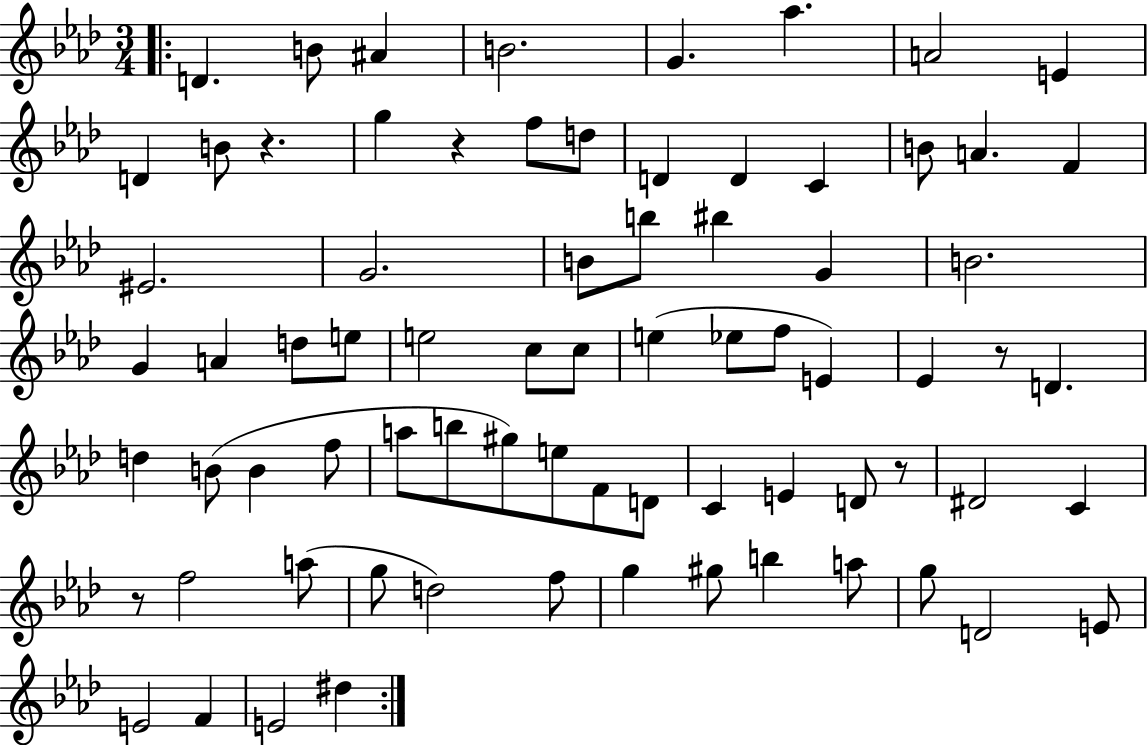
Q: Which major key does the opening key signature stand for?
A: Ab major